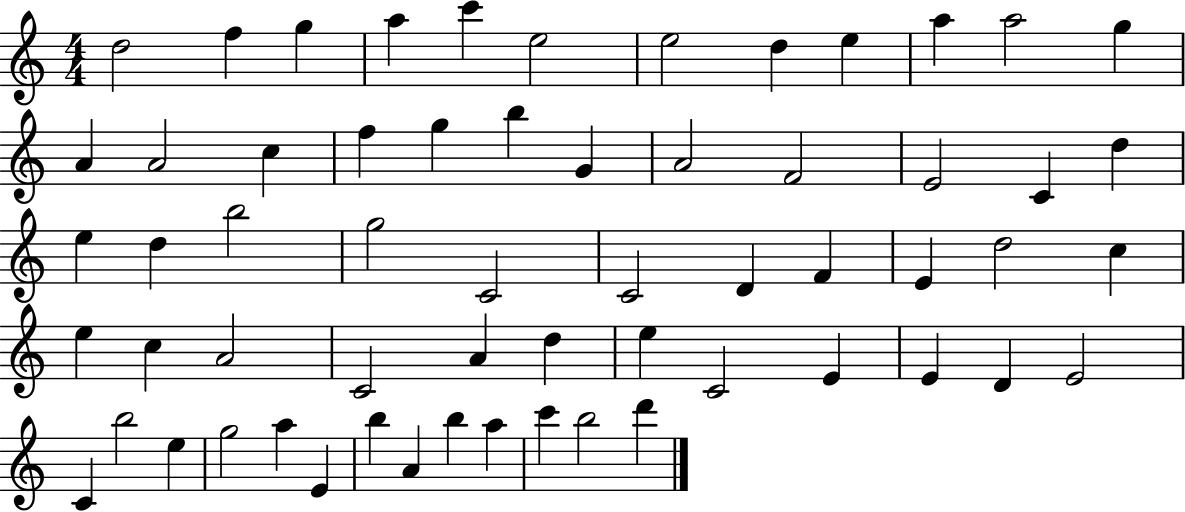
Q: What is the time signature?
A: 4/4